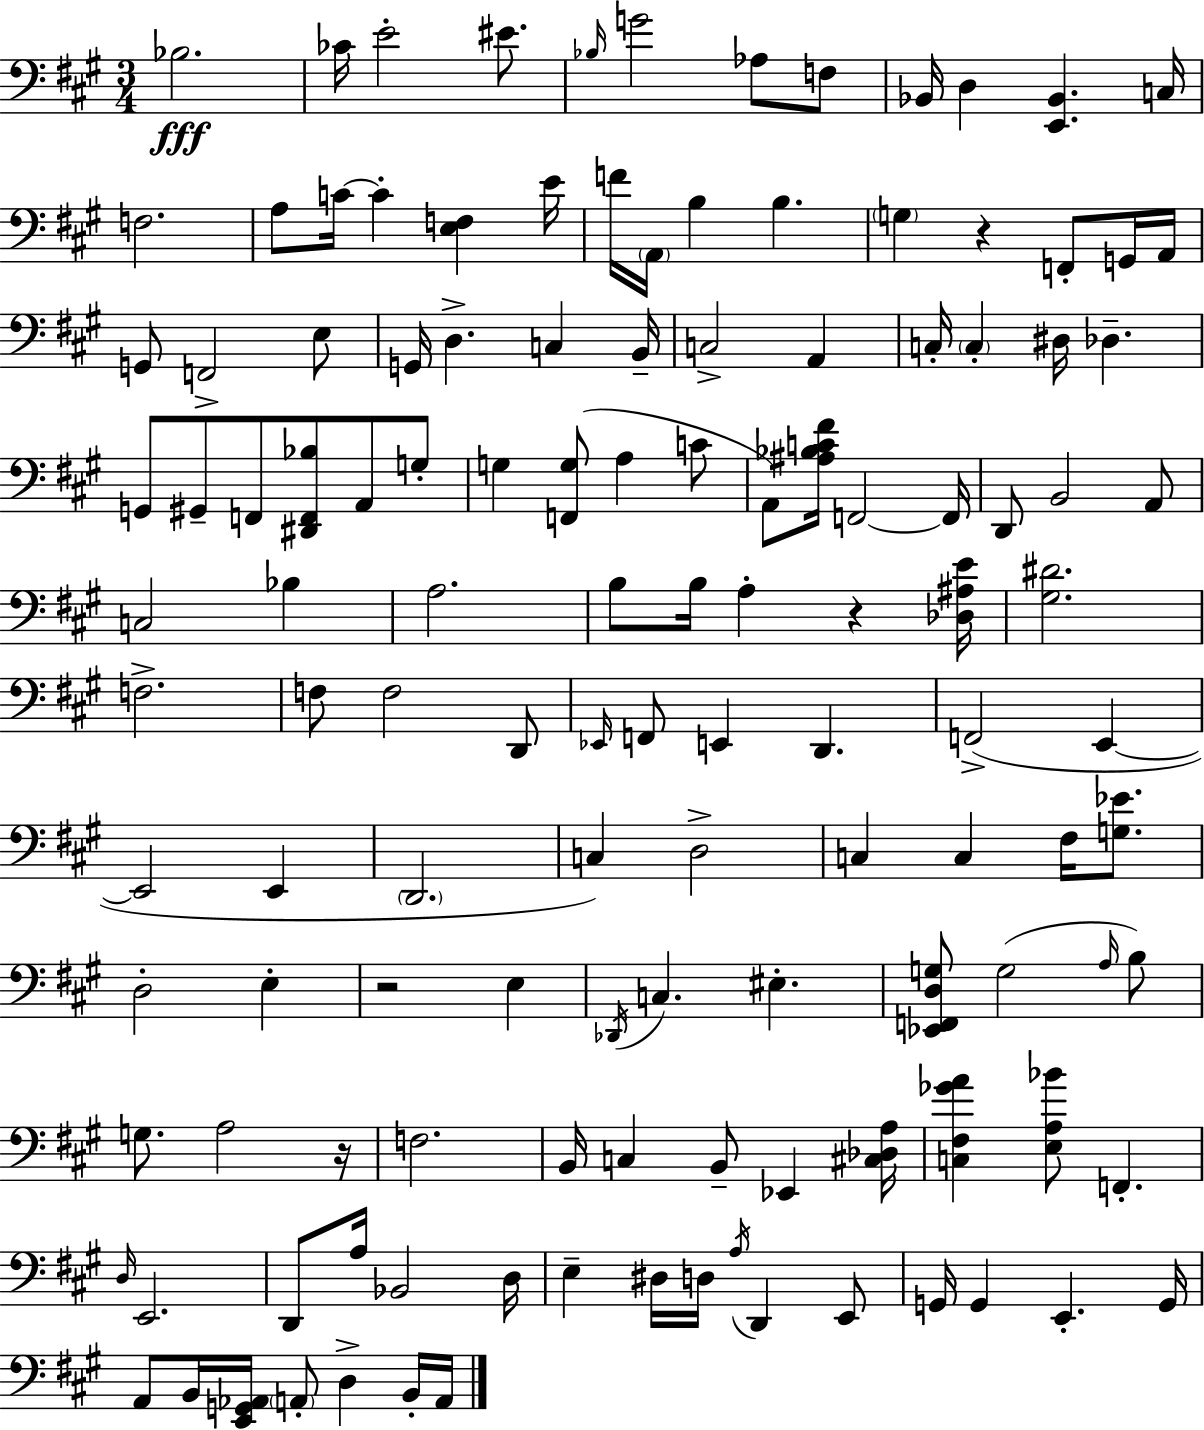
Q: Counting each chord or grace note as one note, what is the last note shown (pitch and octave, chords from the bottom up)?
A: A2